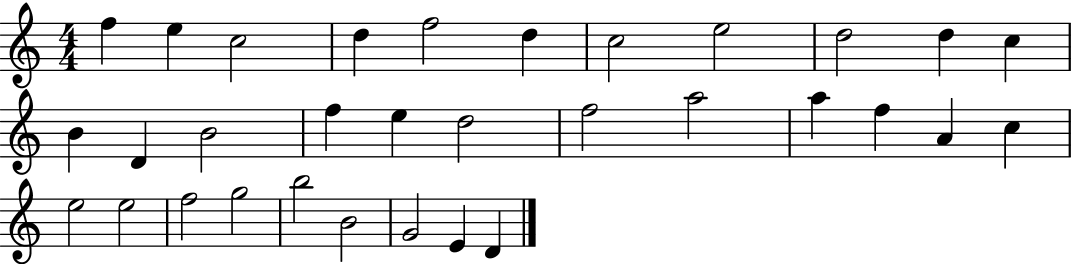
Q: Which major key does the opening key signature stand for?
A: C major